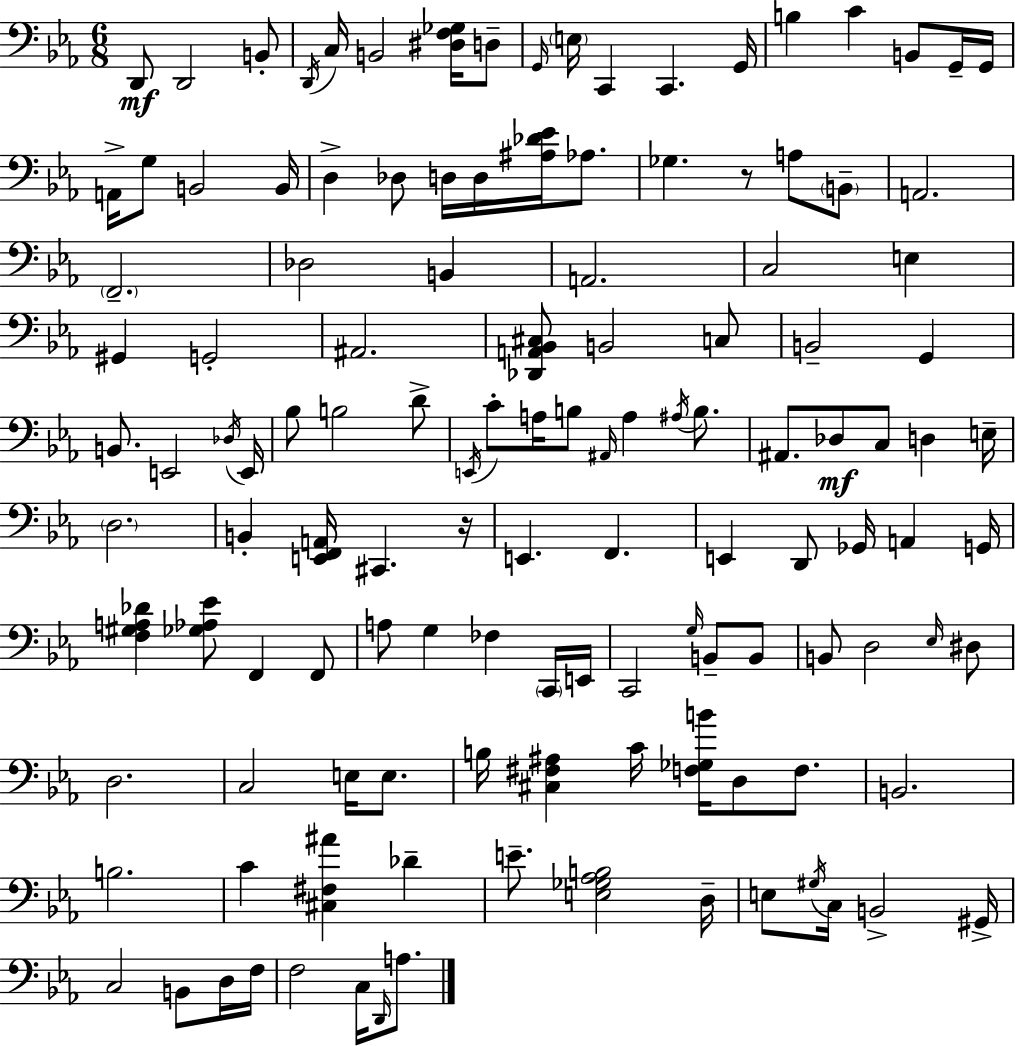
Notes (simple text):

D2/e D2/h B2/e {D2/s} C3/s B2/h [D#3,F3,Gb3]/s D3/e {G2/s} E3/s C2/q C2/q. G2/s B3/q C4/q B2/e G2/s G2/s A2/s G3/e B2/h B2/s D3/q Db3/e D3/s D3/s [A#3,Db4,Eb4]/s Ab3/e. Gb3/q. R/e A3/e B2/e A2/h. F2/h. Db3/h B2/q A2/h. C3/h E3/q G#2/q G2/h A#2/h. [Db2,A2,Bb2,C#3]/e B2/h C3/e B2/h G2/q B2/e. E2/h {Db3/s} E2/s Bb3/e B3/h D4/e {E2/s} C4/e A3/s B3/e {A#2/s} A3/q {A#3/s} B3/e. A#2/e. Db3/e C3/e D3/q E3/s D3/h. B2/q [E2,F2,A2]/s C#2/q. R/s E2/q. F2/q. E2/q D2/e Gb2/s A2/q G2/s [F3,G#3,A3,Db4]/q [Gb3,Ab3,Eb4]/e F2/q F2/e A3/e G3/q Fb3/q C2/s E2/s C2/h {G3/s} B2/e B2/e B2/e D3/h {Eb3/s} D#3/e D3/h. C3/h E3/s E3/e. B3/s [C#3,F#3,A#3]/q C4/s [F3,Gb3,B4]/s D3/e F3/e. B2/h. B3/h. C4/q [C#3,F#3,A#4]/q Db4/q E4/e. [E3,Gb3,Ab3,B3]/h D3/s E3/e {G#3/s} C3/s B2/h G#2/s C3/h B2/e D3/s F3/s F3/h C3/s {D2/s} A3/e.